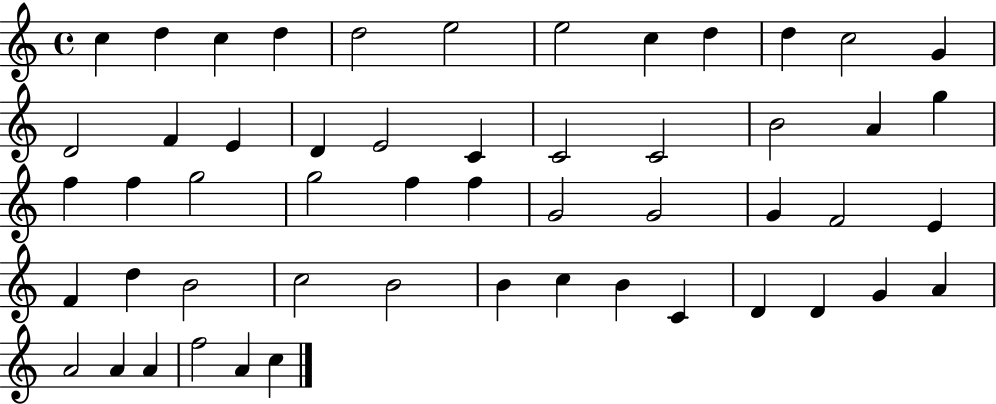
{
  \clef treble
  \time 4/4
  \defaultTimeSignature
  \key c \major
  c''4 d''4 c''4 d''4 | d''2 e''2 | e''2 c''4 d''4 | d''4 c''2 g'4 | \break d'2 f'4 e'4 | d'4 e'2 c'4 | c'2 c'2 | b'2 a'4 g''4 | \break f''4 f''4 g''2 | g''2 f''4 f''4 | g'2 g'2 | g'4 f'2 e'4 | \break f'4 d''4 b'2 | c''2 b'2 | b'4 c''4 b'4 c'4 | d'4 d'4 g'4 a'4 | \break a'2 a'4 a'4 | f''2 a'4 c''4 | \bar "|."
}